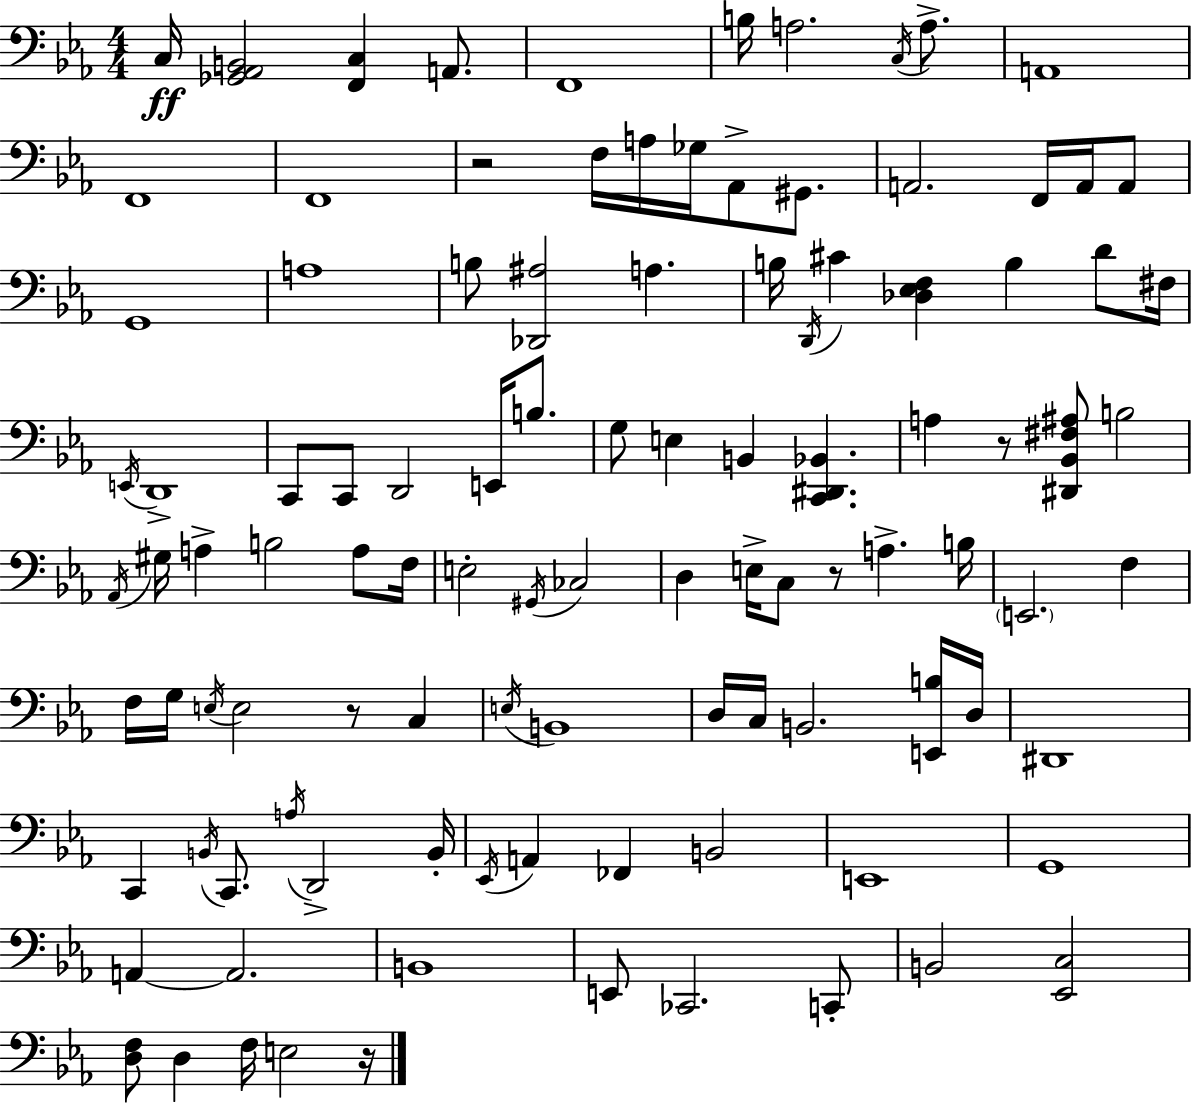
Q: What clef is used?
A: bass